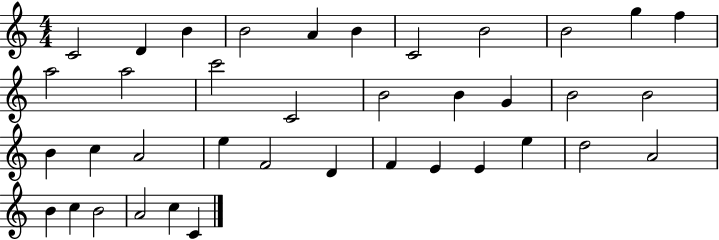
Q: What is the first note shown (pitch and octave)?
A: C4